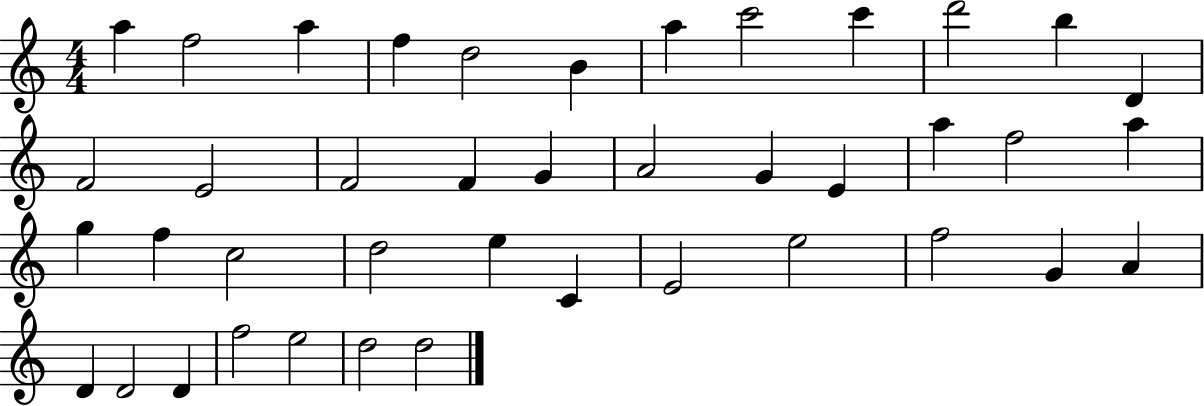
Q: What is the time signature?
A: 4/4